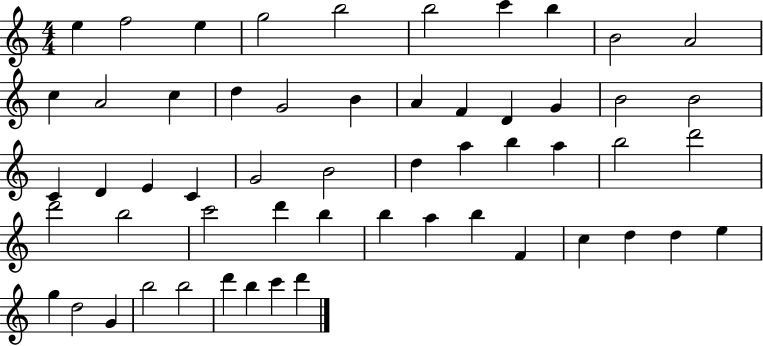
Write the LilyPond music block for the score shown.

{
  \clef treble
  \numericTimeSignature
  \time 4/4
  \key c \major
  e''4 f''2 e''4 | g''2 b''2 | b''2 c'''4 b''4 | b'2 a'2 | \break c''4 a'2 c''4 | d''4 g'2 b'4 | a'4 f'4 d'4 g'4 | b'2 b'2 | \break c'4 d'4 e'4 c'4 | g'2 b'2 | d''4 a''4 b''4 a''4 | b''2 d'''2 | \break d'''2 b''2 | c'''2 d'''4 b''4 | b''4 a''4 b''4 f'4 | c''4 d''4 d''4 e''4 | \break g''4 d''2 g'4 | b''2 b''2 | d'''4 b''4 c'''4 d'''4 | \bar "|."
}